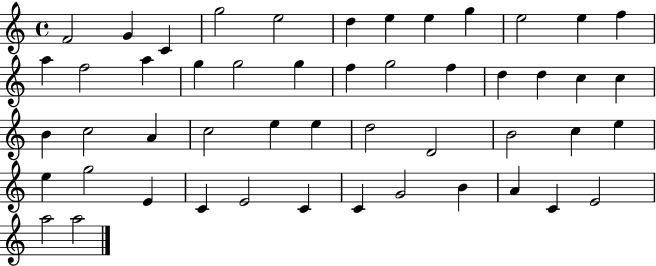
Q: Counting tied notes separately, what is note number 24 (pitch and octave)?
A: C5